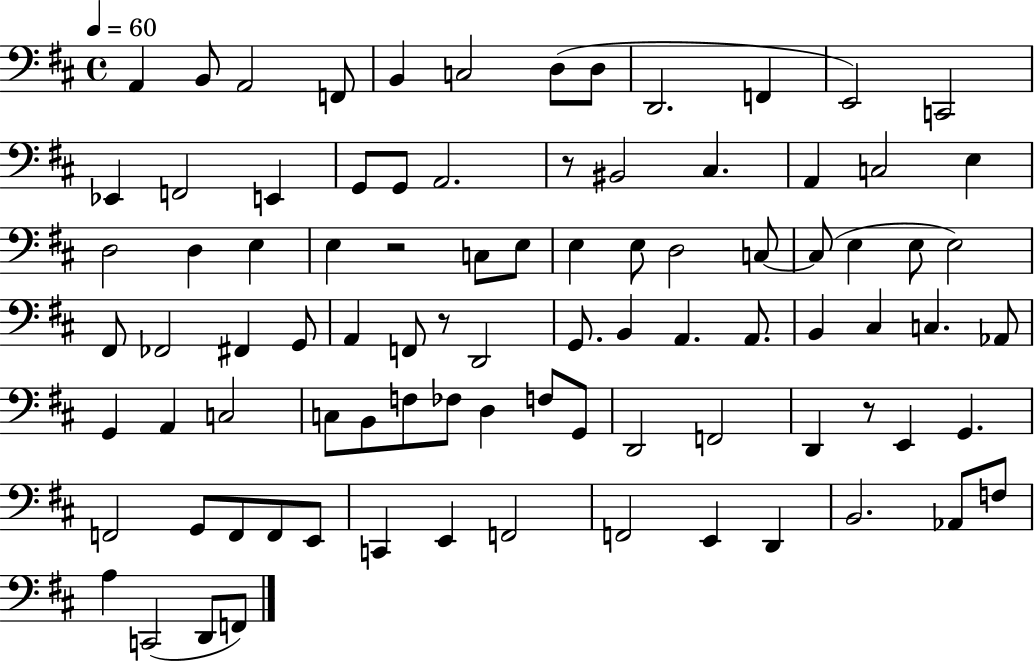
A2/q B2/e A2/h F2/e B2/q C3/h D3/e D3/e D2/h. F2/q E2/h C2/h Eb2/q F2/h E2/q G2/e G2/e A2/h. R/e B#2/h C#3/q. A2/q C3/h E3/q D3/h D3/q E3/q E3/q R/h C3/e E3/e E3/q E3/e D3/h C3/e C3/e E3/q E3/e E3/h F#2/e Fb2/h F#2/q G2/e A2/q F2/e R/e D2/h G2/e. B2/q A2/q. A2/e. B2/q C#3/q C3/q. Ab2/e G2/q A2/q C3/h C3/e B2/e F3/e Fb3/e D3/q F3/e G2/e D2/h F2/h D2/q R/e E2/q G2/q. F2/h G2/e F2/e F2/e E2/e C2/q E2/q F2/h F2/h E2/q D2/q B2/h. Ab2/e F3/e A3/q C2/h D2/e F2/e